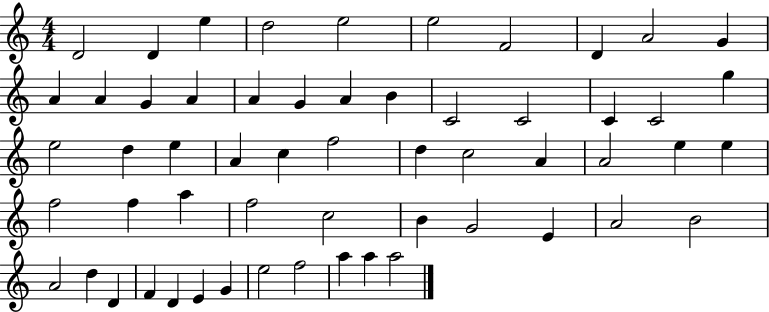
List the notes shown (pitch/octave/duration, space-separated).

D4/h D4/q E5/q D5/h E5/h E5/h F4/h D4/q A4/h G4/q A4/q A4/q G4/q A4/q A4/q G4/q A4/q B4/q C4/h C4/h C4/q C4/h G5/q E5/h D5/q E5/q A4/q C5/q F5/h D5/q C5/h A4/q A4/h E5/q E5/q F5/h F5/q A5/q F5/h C5/h B4/q G4/h E4/q A4/h B4/h A4/h D5/q D4/q F4/q D4/q E4/q G4/q E5/h F5/h A5/q A5/q A5/h